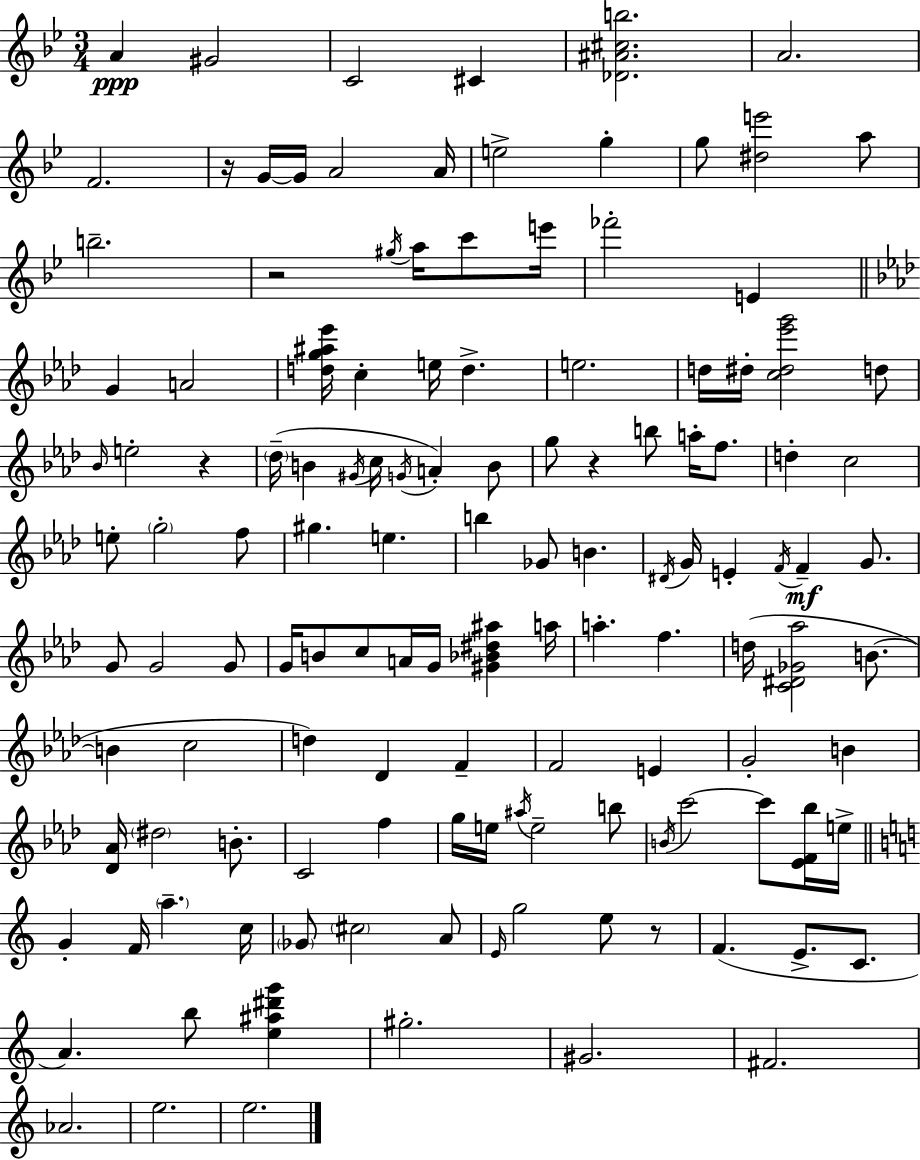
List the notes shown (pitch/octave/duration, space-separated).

A4/q G#4/h C4/h C#4/q [Db4,A#4,C#5,B5]/h. A4/h. F4/h. R/s G4/s G4/s A4/h A4/s E5/h G5/q G5/e [D#5,E6]/h A5/e B5/h. R/h {G#5/s} A5/s C6/e E6/s Fb6/h E4/q G4/q A4/h [D5,G5,A#5,Eb6]/s C5/q E5/s D5/q. E5/h. D5/s D#5/s [C5,D#5,Eb6,G6]/h D5/e {Bb4/s} E5/h R/q Db5/s B4/q {G#4/s} C5/s {G4/s} A4/q B4/e G5/e R/q B5/e A5/s F5/e. D5/q C5/h E5/e G5/h F5/e G#5/q. E5/q. B5/q Gb4/e B4/q. {D#4/s} G4/s E4/q {F4/s} F4/q G4/e. G4/e G4/h G4/e G4/s B4/e C5/e A4/s G4/s [G#4,Bb4,D#5,A#5]/q A5/s A5/q. F5/q. D5/s [C4,D#4,Gb4,Ab5]/h B4/e. B4/q C5/h D5/q Db4/q F4/q F4/h E4/q G4/h B4/q [Db4,Ab4]/s D#5/h B4/e. C4/h F5/q G5/s E5/s {A#5/s} E5/h B5/e {B4/s} C6/h C6/e [Eb4,F4,Bb5]/s E5/s G4/q F4/s A5/q. C5/s Gb4/e C#5/h A4/e {E4/s} G5/h E5/e R/e F4/q. E4/e. C4/e. A4/q. B5/e [E5,A#5,D#6,G6]/q G#5/h. G#4/h. F#4/h. Ab4/h. E5/h. E5/h.